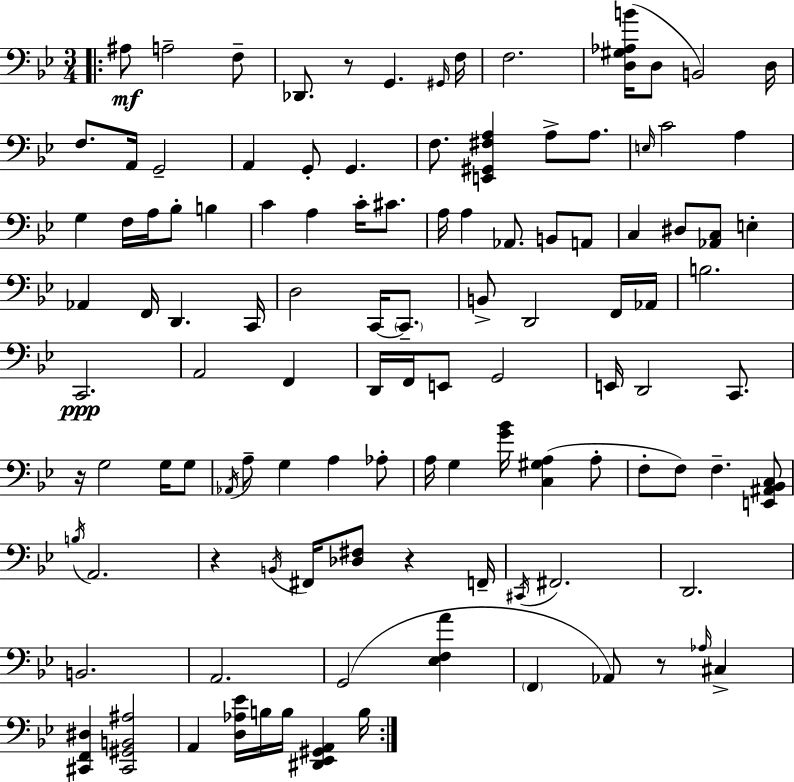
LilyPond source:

{
  \clef bass
  \numericTimeSignature
  \time 3/4
  \key bes \major
  \repeat volta 2 { \bar ".|:" ais8\mf a2-- f8-- | des,8. r8 g,4. \grace { gis,16 } f16 | f2. | <d gis aes b'>16( d8 b,2) d16 | \break f8. a,16 g,2-- | a,4 g,8-. g,4. | f8. <e, gis, fis a>4 a8-> a8. | \grace { e16 } c'2 a4 | \break g4 f16 a16 bes8-. b4 | c'4 a4 c'16-. cis'8. | a16 a4 aes,8. b,8 a,8 | c4 dis8 <aes, c>8 e4-. | \break aes,4 f,16 d,4. c,16 | d2 c,16~ \parenthesize c,8.-- | b,8-> d,2 f,16 aes,16 | b2. | \break c,2.\ppp | a,2 f,4 | d,16 f,16 e,8 g,2 | e,16 d,2 c,8. | \break r16 g2 g16 g8 | \acciaccatura { aes,16 } a8-- g4 a4 aes8-. | a16 g4 <g' bes'>16 <c gis a>4( a8-. | f8-. f8) f4.-- <e, ais, bes, c>8 | \break \acciaccatura { b16 } a,2. | r4 \acciaccatura { b,16 } fis,16 <des fis>8 r4 f,16-- | \acciaccatura { cis,16 } fis,2. | d,2. | \break b,2. | a,2. | g,2( <ees f a'>4 | \parenthesize f,4 aes,8) r8 \grace { aes16 } cis4-> | \break <cis, f, dis>4 <cis, gis, b, ais>2 | a,4 <d aes ees'>16 b16 b16 <dis, ees, gis, a,>4 b16 | }
}